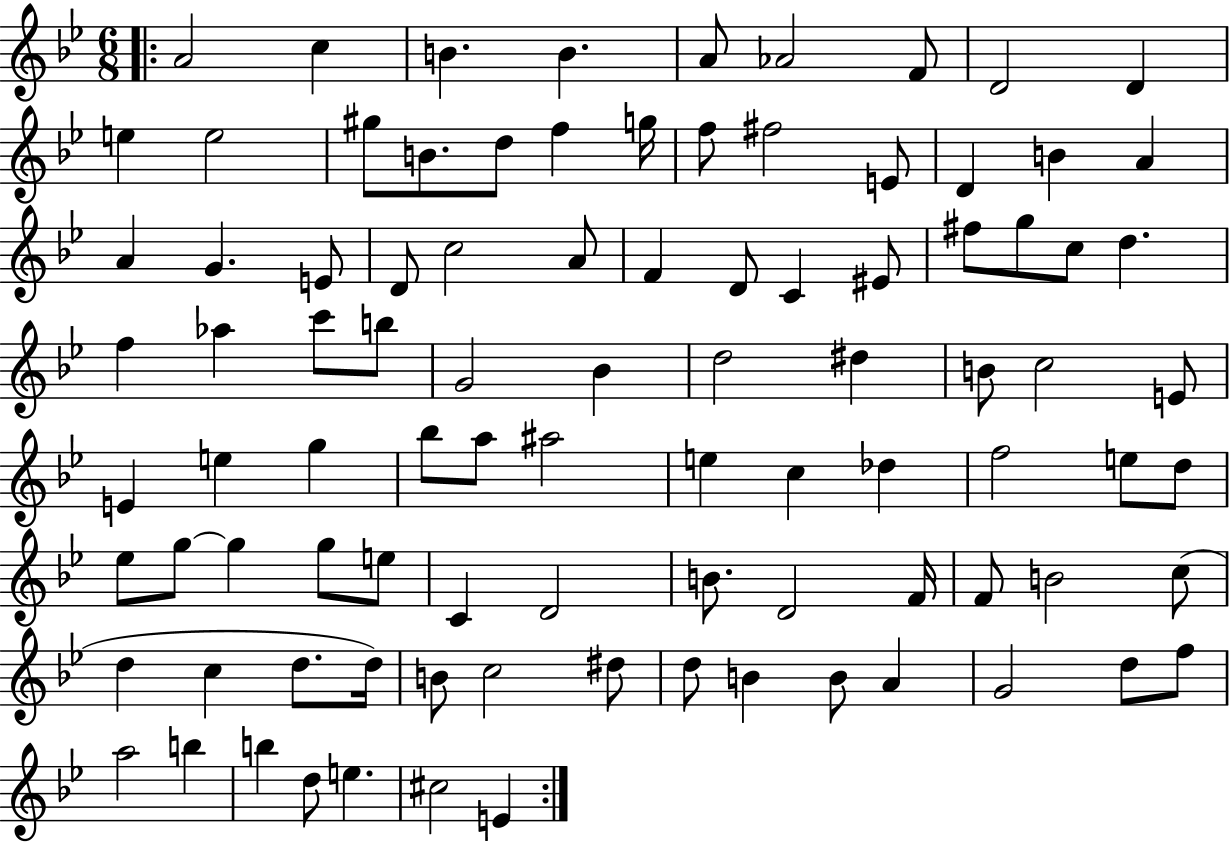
{
  \clef treble
  \numericTimeSignature
  \time 6/8
  \key bes \major
  \repeat volta 2 { \bar ".|:" a'2 c''4 | b'4. b'4. | a'8 aes'2 f'8 | d'2 d'4 | \break e''4 e''2 | gis''8 b'8. d''8 f''4 g''16 | f''8 fis''2 e'8 | d'4 b'4 a'4 | \break a'4 g'4. e'8 | d'8 c''2 a'8 | f'4 d'8 c'4 eis'8 | fis''8 g''8 c''8 d''4. | \break f''4 aes''4 c'''8 b''8 | g'2 bes'4 | d''2 dis''4 | b'8 c''2 e'8 | \break e'4 e''4 g''4 | bes''8 a''8 ais''2 | e''4 c''4 des''4 | f''2 e''8 d''8 | \break ees''8 g''8~ g''4 g''8 e''8 | c'4 d'2 | b'8. d'2 f'16 | f'8 b'2 c''8( | \break d''4 c''4 d''8. d''16) | b'8 c''2 dis''8 | d''8 b'4 b'8 a'4 | g'2 d''8 f''8 | \break a''2 b''4 | b''4 d''8 e''4. | cis''2 e'4 | }
}